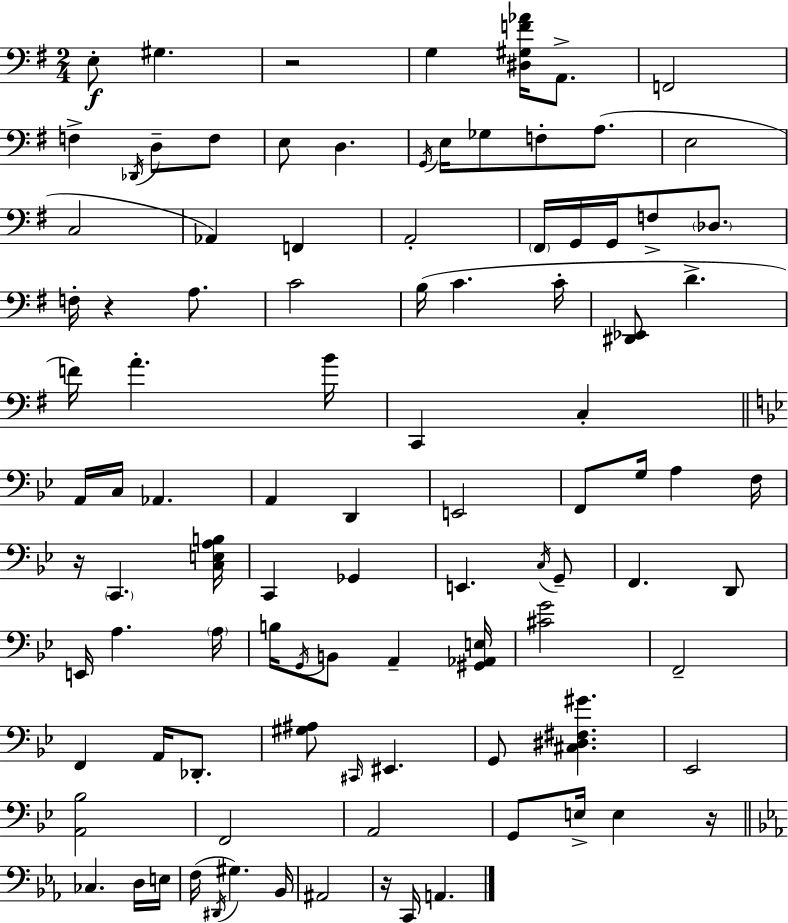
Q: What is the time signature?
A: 2/4